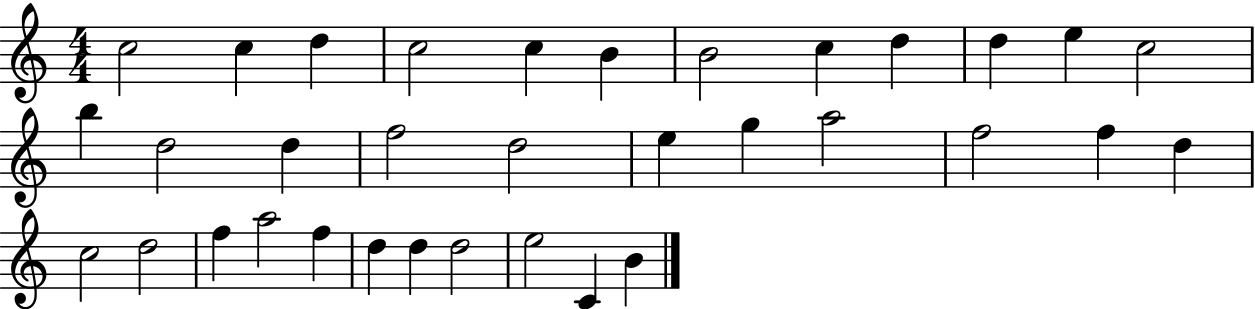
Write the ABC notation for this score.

X:1
T:
M:4/4
L:1/8
K:C
c4 c2 d2 | c4 c2 B2 | B4 c2 d2 | d2 e2 c4 |
b2 d4 d2 | f4 d4 | e2 g2 a4 | f4 f2 d2 |
c4 d4 | f2 a4 f2 | d2 d2 d4 | e4 C2 B2 |]